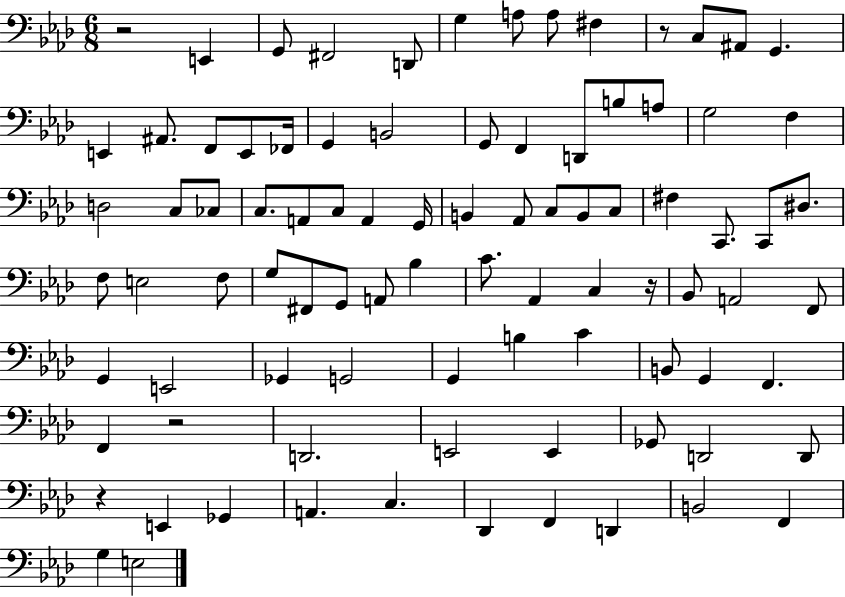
X:1
T:
M:6/8
L:1/8
K:Ab clef=bass
z4 =E,,2 | G,, ^F,,4 =D,, | G,2 =A, =A, ^F,2 | z C, ^A,, G,,3 |
=E,,2 ^A,,3/2 F,, =E,, _F,,/2 | G,,2 =B,,4 | G,, F,,2 =D,, =B, =A, | G,4 F,2 |
=D,4 C, _C, | C,3/2 =A,, C, =A,,2 G,,/2 | =B,,2 A,, C, =B,, C, | ^F,2 C,,3/2 C,, ^D,3/2 |
F, =E,4 F, | G, ^F,, G,, =A,, B,2 | C3/2 A,,2 C,2 z/2 | B,, =A,,4 F,, |
G,,2 =E,,4 | _G,,2 =G,,4 | G,,2 =B,2 C2 | =B,, G,,2 F,,3 |
F,,2 z4 | =D,,6 | =E,,4 =E,,2 | _G,, =D,,4 =D,, |
z2 =E,,2 _G,,2 | =A,,3 C,3 | D,,2 F,,2 =D,,2 | =B,,4 F,,2 |
G,2 =E,4 |]